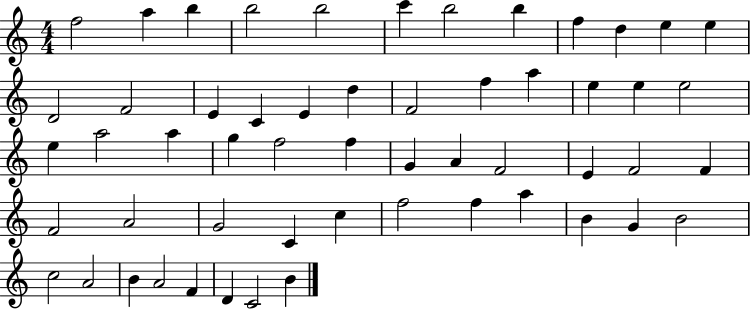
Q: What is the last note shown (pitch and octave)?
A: B4